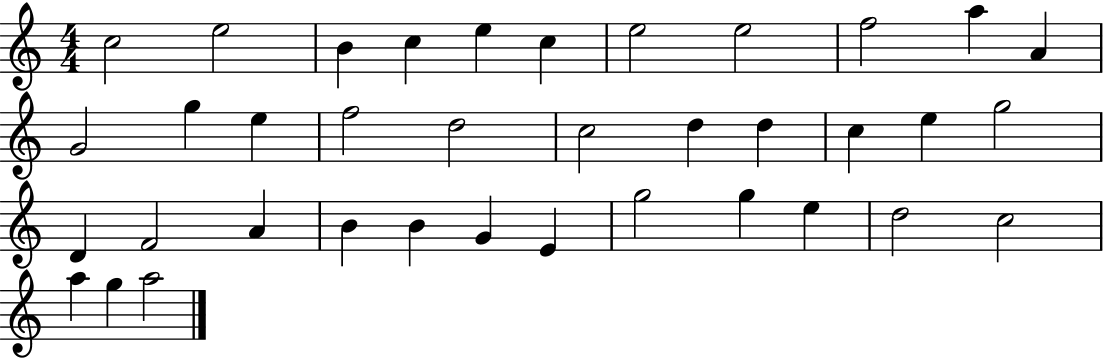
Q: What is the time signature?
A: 4/4